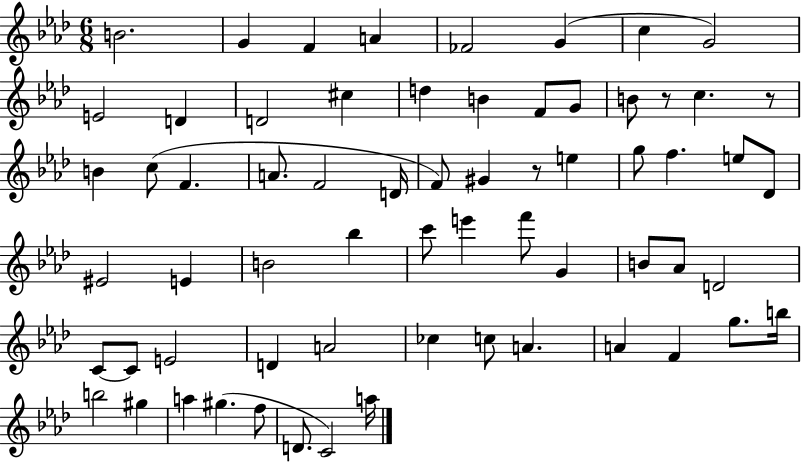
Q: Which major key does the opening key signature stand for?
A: Ab major